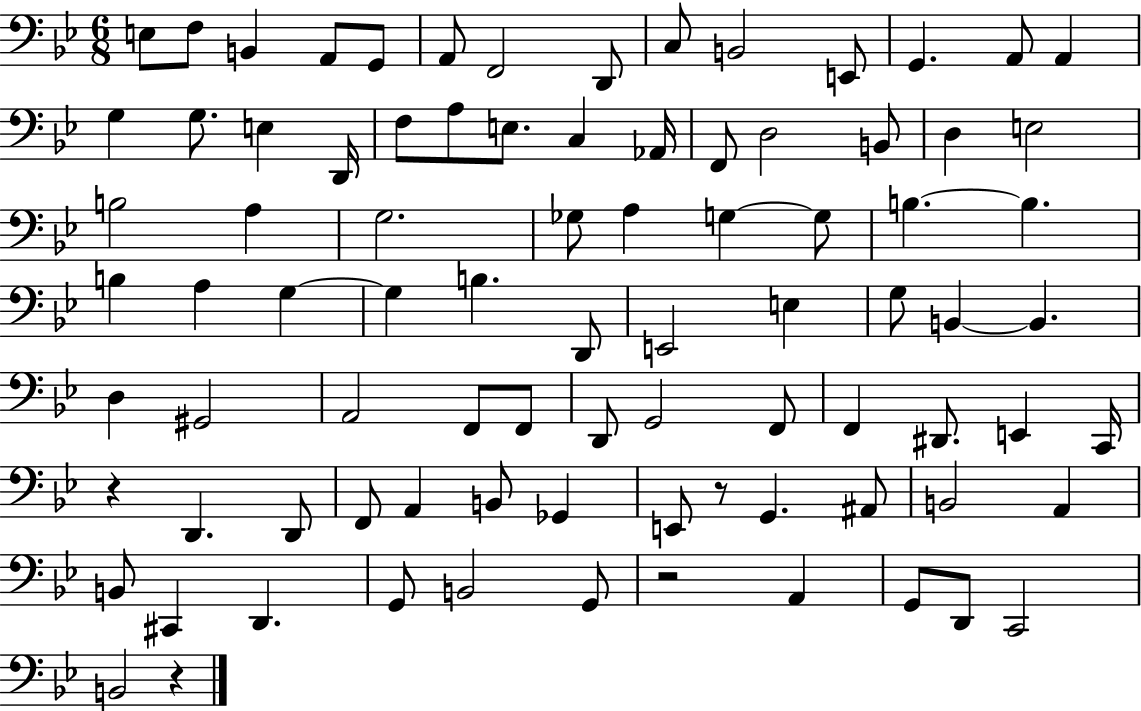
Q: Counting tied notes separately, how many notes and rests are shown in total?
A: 86